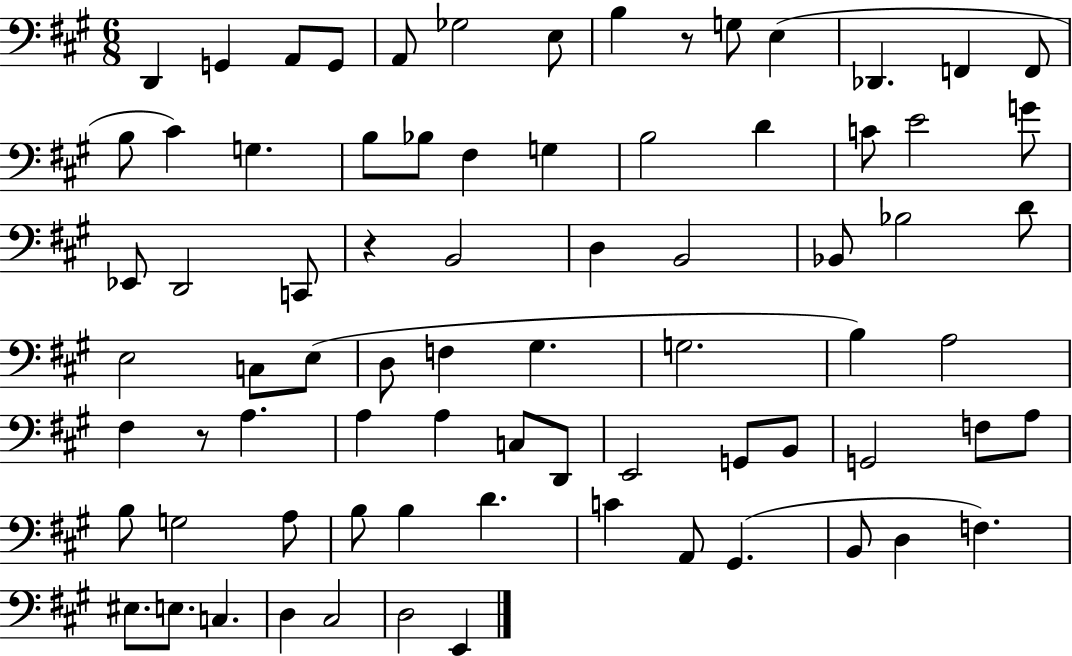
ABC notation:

X:1
T:
M:6/8
L:1/8
K:A clef=bass
D,,2 =G,,2 A,, =G,, | A,, _G,4 E, | B,2 z =G, (E,2 | _D,,3 =F,,2 =F,, |
B, C2) =G,3 | B, _B, F,2 =G,2 | B,4 D2 | =C E4 =G |
_E,, D,,4 =C,, | z2 B,,4 | D,2 B,,4 | _B,, _B,4 D |
E,4 =C, (E, | D, =F,2 G,3 | =G,6 | B,2) A,4 |
F,2 z A,3 | A,2 A,2 =C, D,, | E,,4 =G,, B,, | =G,,4 =F, A, |
B, =G,4 A, | B, B,2 D3 | =C2 A,, (G,,3 | B,, D,2 =F,3) |
^E,3/2 =E,3/2 =C,3 | D,2 C,4 | D,4 E,,2 |]